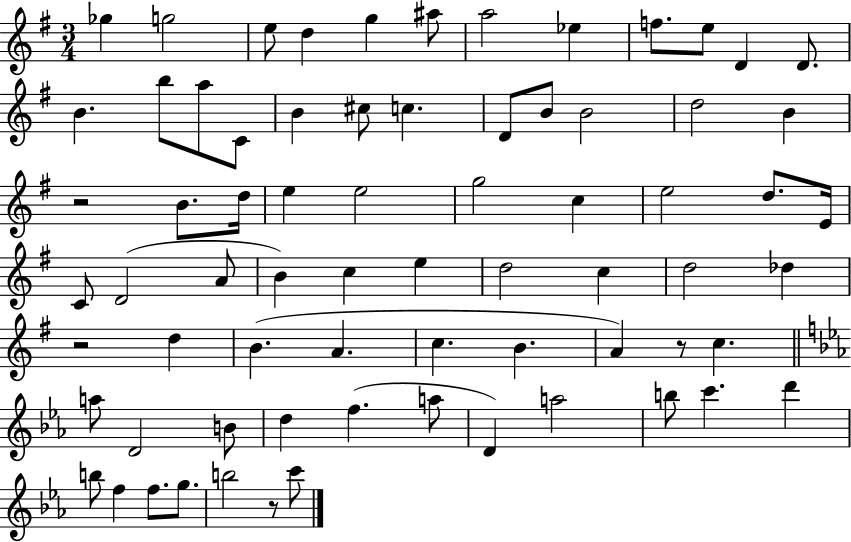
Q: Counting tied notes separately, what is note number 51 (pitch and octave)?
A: A5